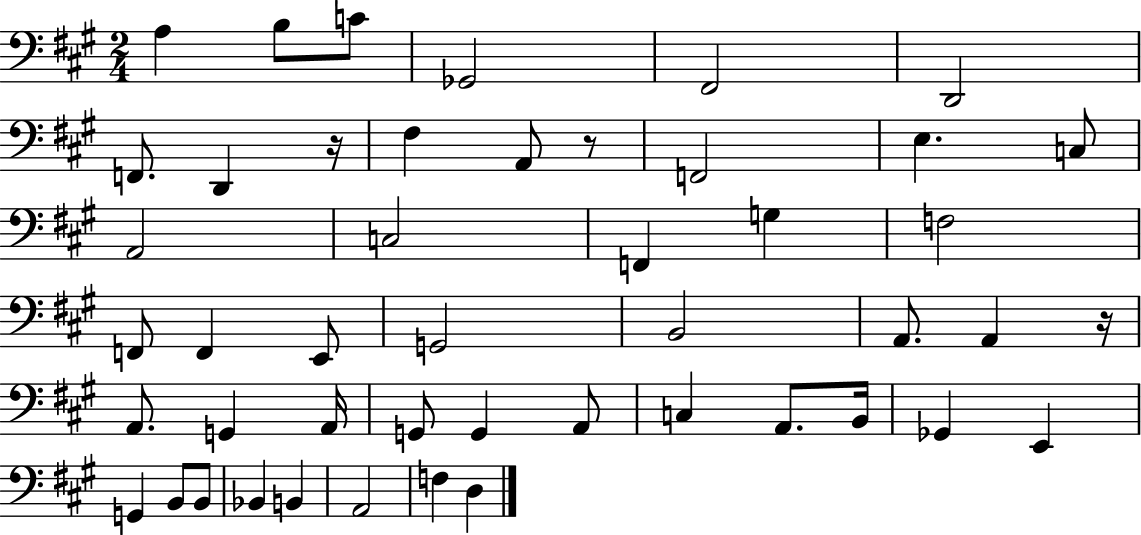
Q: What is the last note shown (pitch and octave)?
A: D3